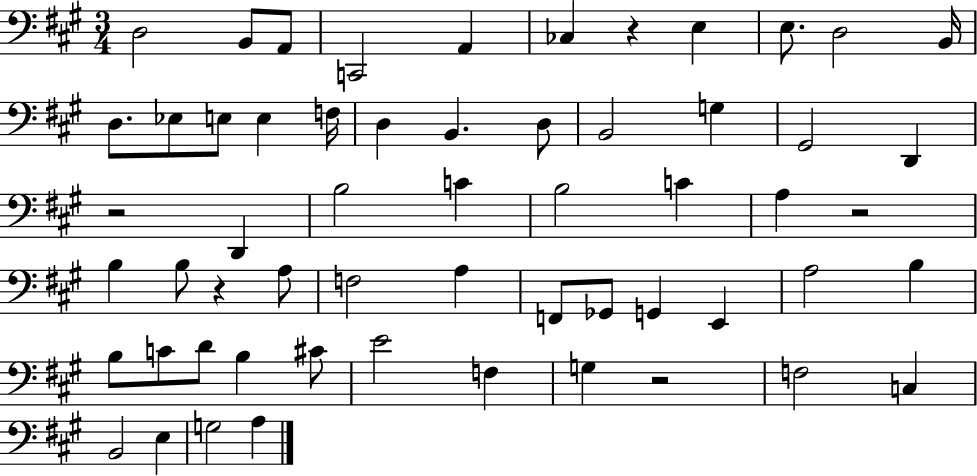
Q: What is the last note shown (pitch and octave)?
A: A3